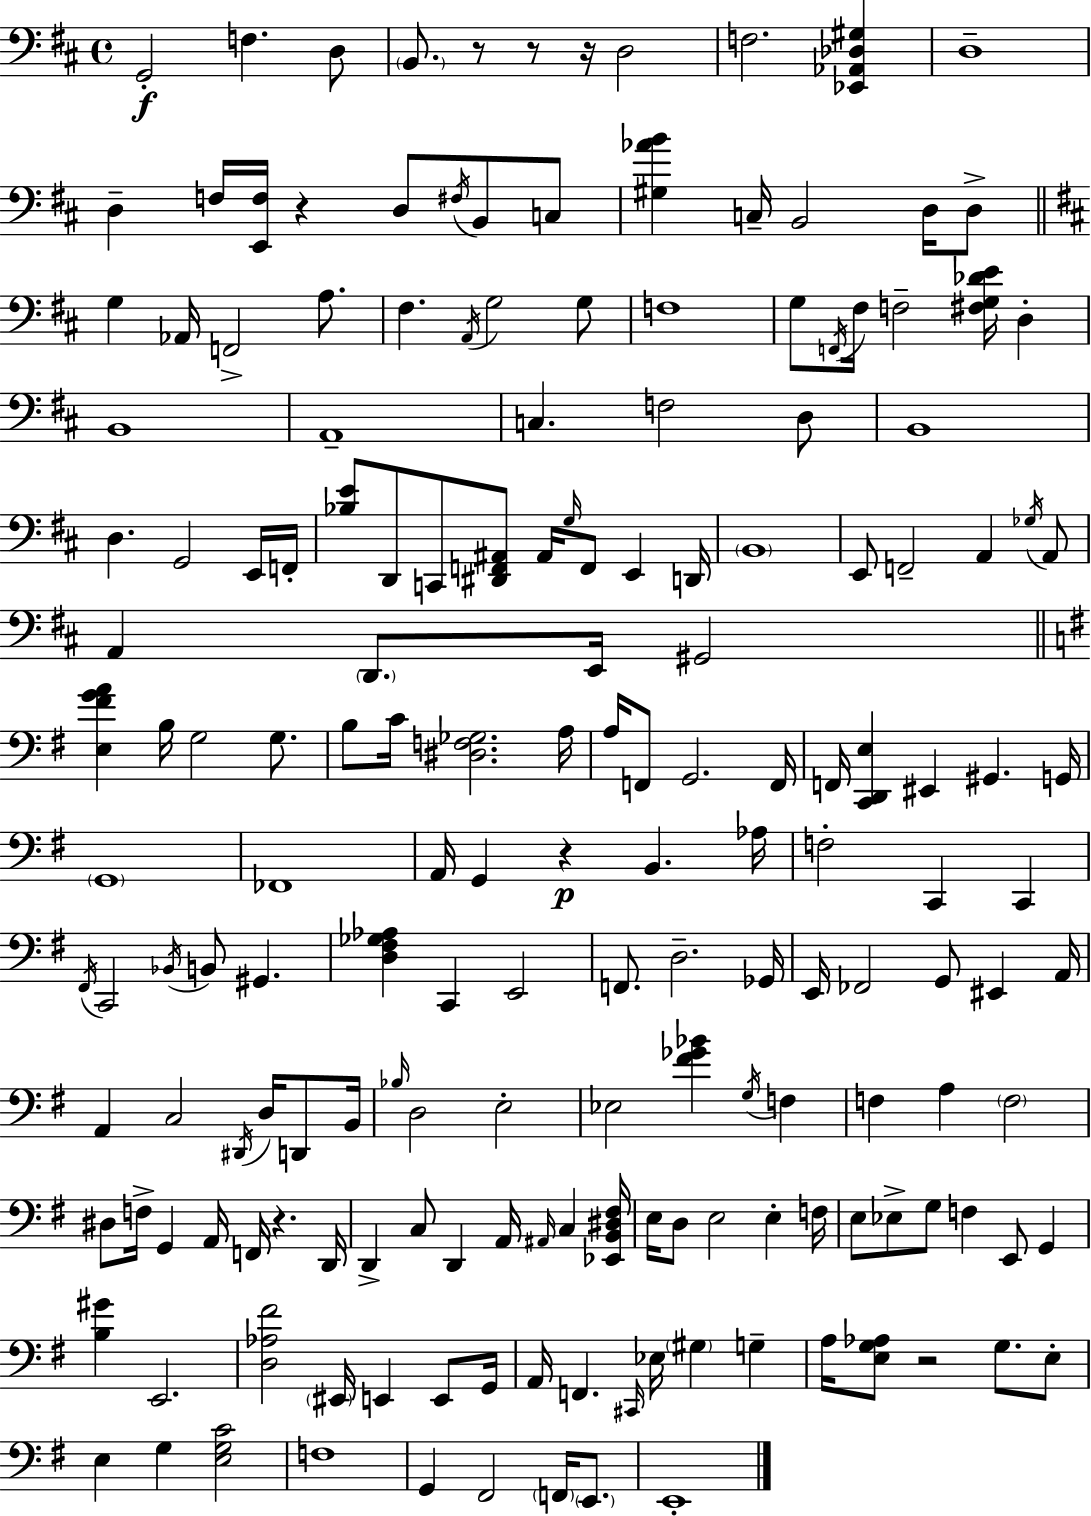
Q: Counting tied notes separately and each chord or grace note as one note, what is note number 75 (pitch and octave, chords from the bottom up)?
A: G2